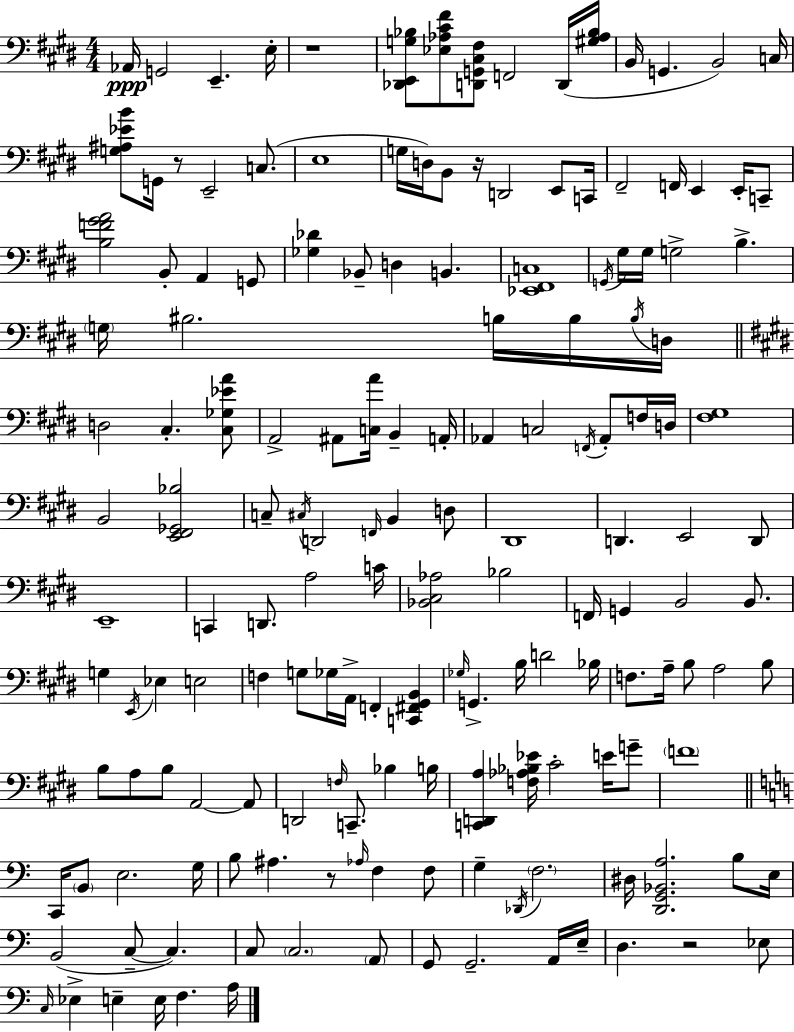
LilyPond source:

{
  \clef bass
  \numericTimeSignature
  \time 4/4
  \key e \major
  aes,16\ppp g,2 e,4.-- e16-. | r1 | <des, e, g bes>8 <ees aes cis' fis'>8 <d, g, cis fis>8 f,2 d,16( <gis aes bes>16 | b,16 g,4. b,2) c16 | \break <g ais ees' b'>8 g,16 r8 e,2-- c8.( | e1 | g16 d16) b,8 r16 d,2 e,8 c,16 | fis,2-- f,16 e,4 e,16-. c,8-- | \break <b f' gis' a'>2 b,8-. a,4 g,8 | <ges des'>4 bes,8-- d4 b,4. | <ees, fis, c>1 | \acciaccatura { g,16 } gis16 gis16 g2-> b4.-> | \break \parenthesize g16 bis2. b16 b16 \acciaccatura { b16 } d16 | \bar "||" \break \key e \major d2 cis4.-. <cis ges ees' a'>8 | a,2-> ais,8 <c a'>16 b,4-- a,16-. | aes,4 c2 \acciaccatura { f,16 } aes,8-. f16 d16 | <fis gis>1 | \break b,2 <e, fis, ges, bes>2 | c8-- \acciaccatura { cis16 } d,2 \grace { f,16 } b,4 d8 | dis,1 | d,4. e,2 d,8 | \break e,1-- | c,4 d,8. a2 c'16 | <bes, cis aes>2 bes2 | f,16 g,4 b,2 b,8. | \break g4 \acciaccatura { e,16 } ees4 e2 | f4 g8 ges16 a,16-> f,4-. <c, fis, gis, b,>4 | \grace { ges16 } g,4.-> b16 d'2 bes16 | f8. a16-- b8 a2 b8 | \break b8 a8 b8 a,2~ a,8 | d,2 \grace { f16 } c,8.-- bes4 b16 | <c, d, a>4 <f aes bes ees'>16 cis'2-. e'16 g'8-- | \parenthesize f'1 | \break \bar "||" \break \key c \major c,16 \parenthesize b,8 e2. g16 | b8 ais4. r8 \grace { aes16 } f4 f8 | g4-- \acciaccatura { des,16 } \parenthesize f2. | dis16 <d, g, bes, a>2. b8 e16 | \break b,2( c8--~ c4.) | c8 \parenthesize c2. \parenthesize a,8 | g,8 g,2.-- a,16 e16-- | d4. r2 ees8 | \break \grace { c16 } ees4-> e4-- e16 f4. a16 | \bar "|."
}